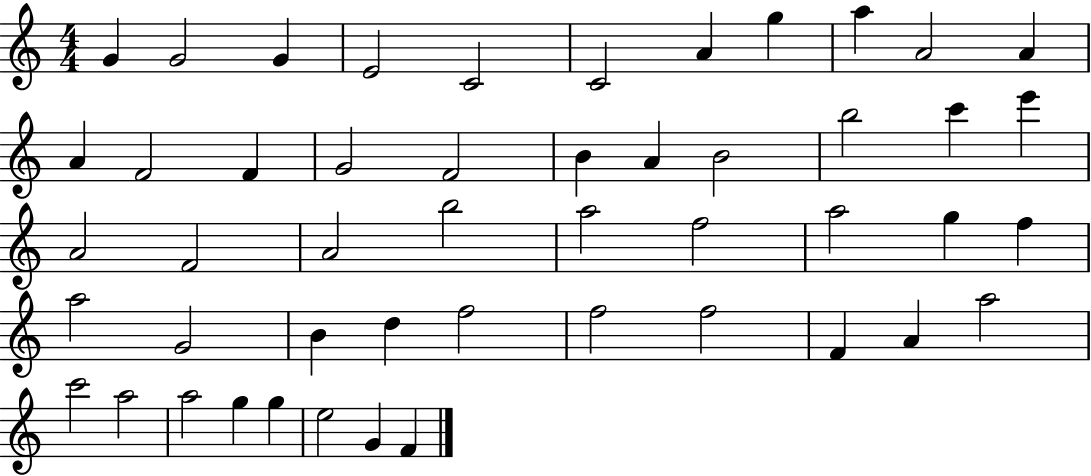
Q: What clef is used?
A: treble